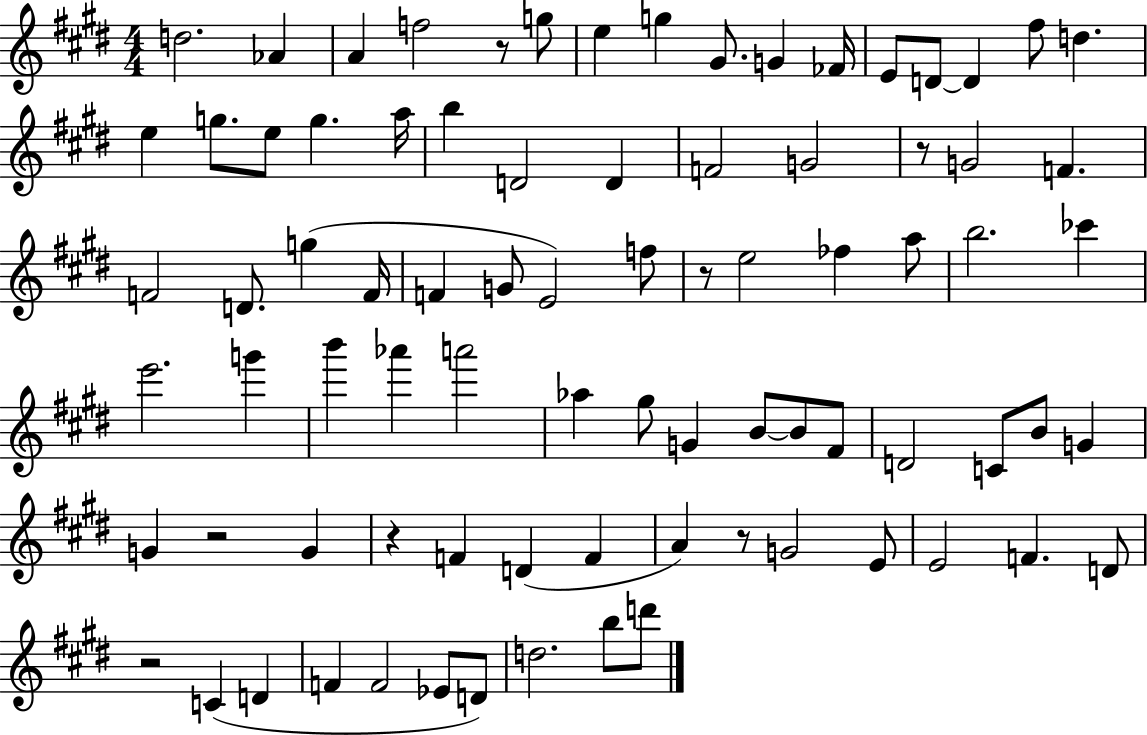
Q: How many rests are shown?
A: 7